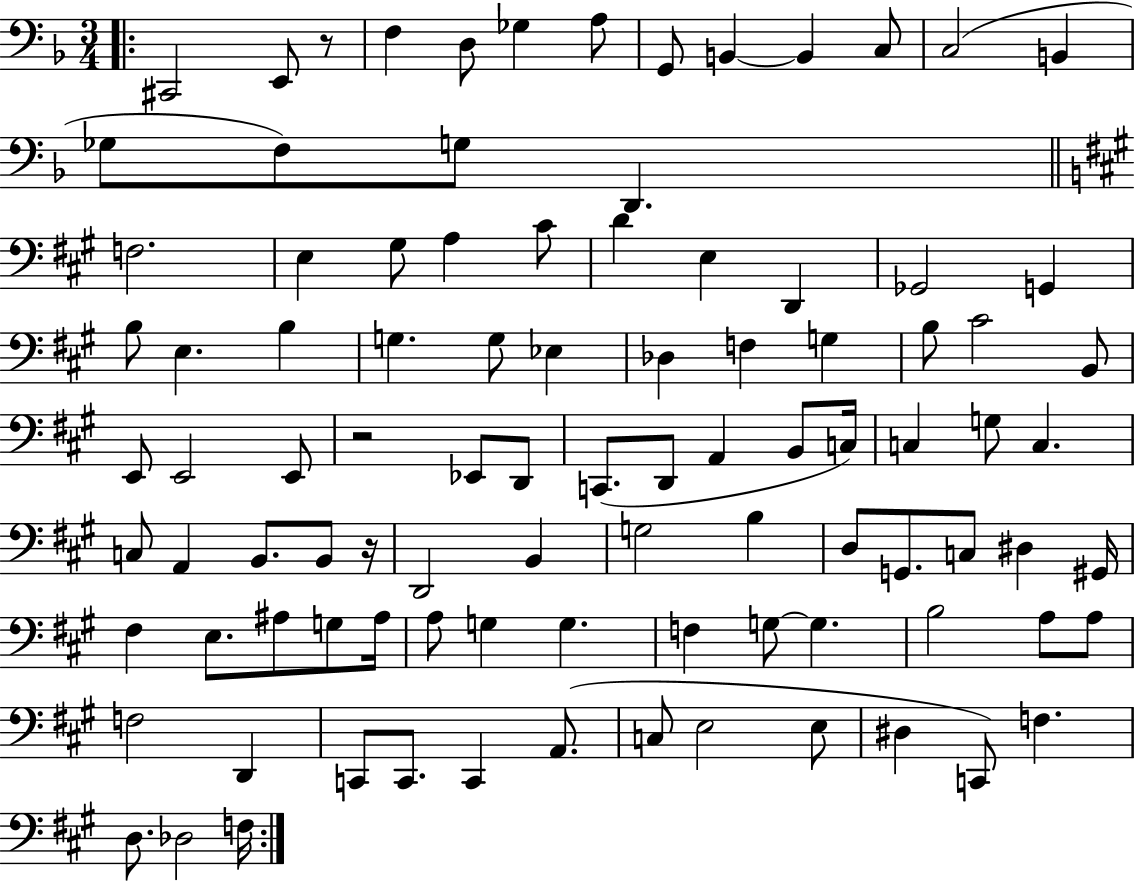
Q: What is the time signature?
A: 3/4